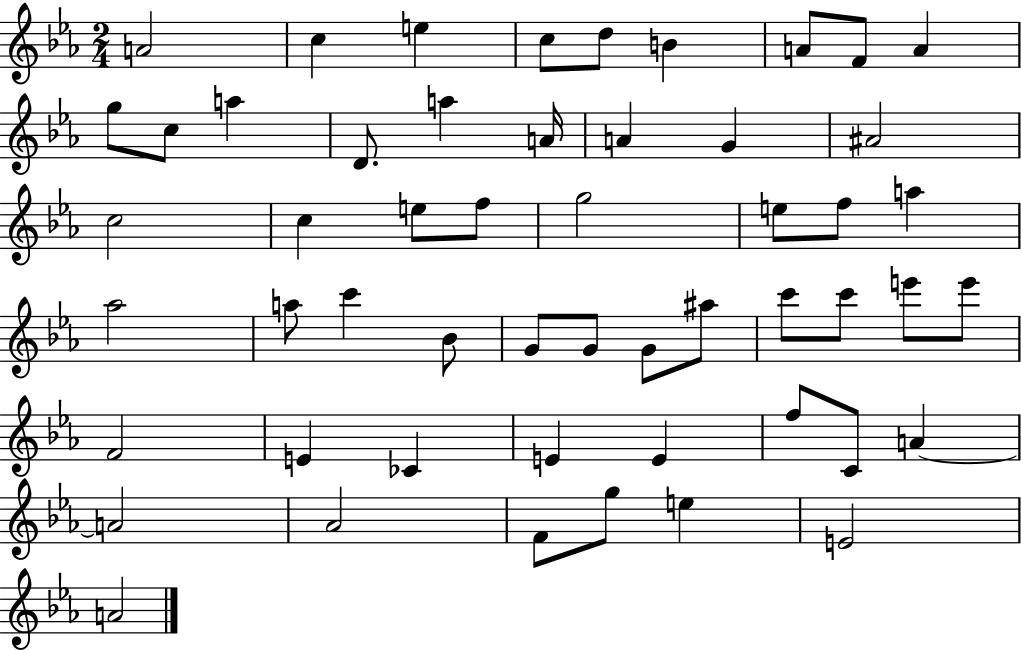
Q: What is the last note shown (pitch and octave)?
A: A4